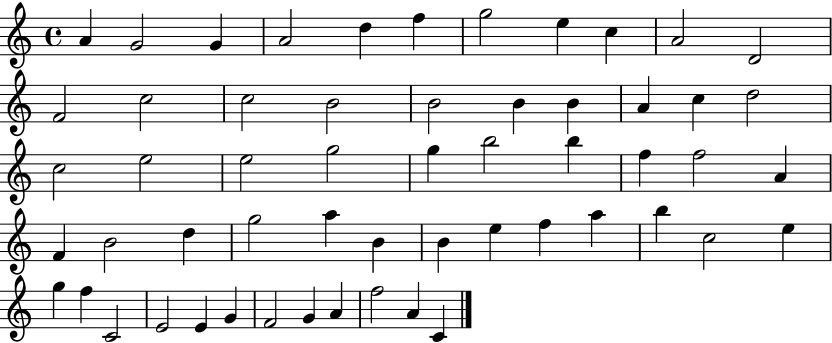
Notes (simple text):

A4/q G4/h G4/q A4/h D5/q F5/q G5/h E5/q C5/q A4/h D4/h F4/h C5/h C5/h B4/h B4/h B4/q B4/q A4/q C5/q D5/h C5/h E5/h E5/h G5/h G5/q B5/h B5/q F5/q F5/h A4/q F4/q B4/h D5/q G5/h A5/q B4/q B4/q E5/q F5/q A5/q B5/q C5/h E5/q G5/q F5/q C4/h E4/h E4/q G4/q F4/h G4/q A4/q F5/h A4/q C4/q